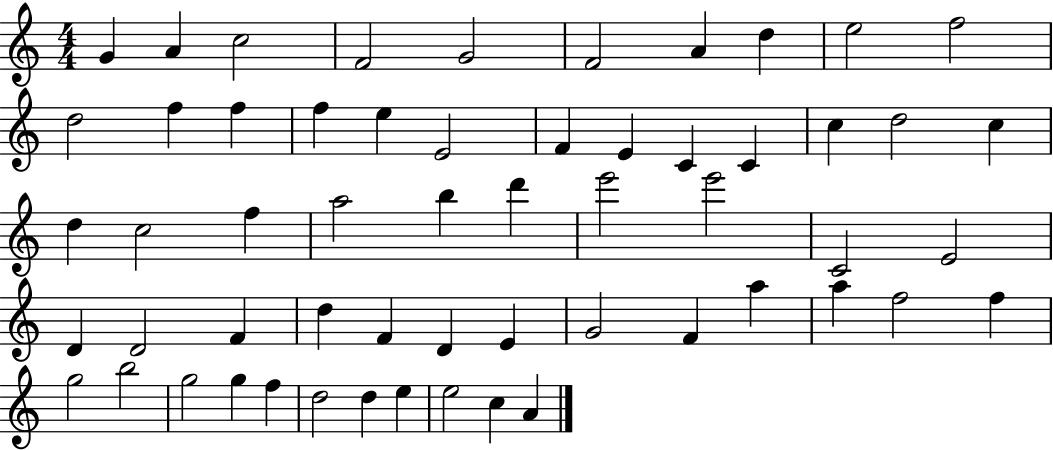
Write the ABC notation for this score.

X:1
T:
M:4/4
L:1/8
K:C
G2 A2 c4 | F4 G4 | F4 A2 d2 | e4 f4 |
d4 f2 f2 | f2 e2 E4 | F2 E2 C2 C2 | c2 d4 c2 |
d2 c4 f2 | a4 b2 d'2 | e'4 e'4 | C4 E4 |
D2 D4 F2 | d2 F2 D2 E2 | G4 F2 a2 | a2 f4 f2 |
g4 b4 | g4 g2 f2 | d4 d2 e2 | e4 c2 A2 |]